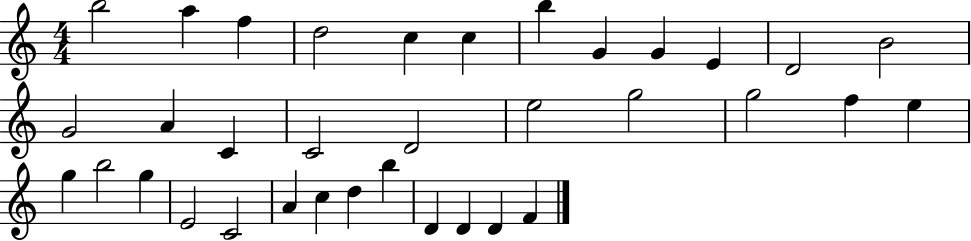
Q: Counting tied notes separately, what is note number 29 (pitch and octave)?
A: C5